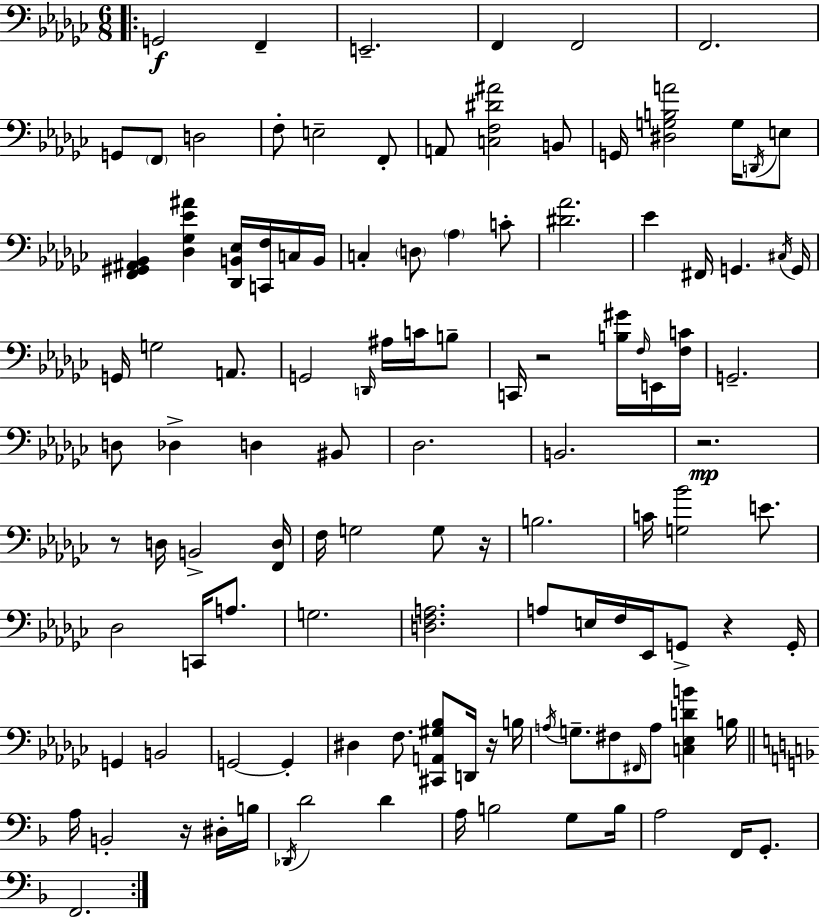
{
  \clef bass
  \numericTimeSignature
  \time 6/8
  \key ees \minor
  \repeat volta 2 { \bar ".|:" g,2\f f,4-- | e,2.-- | f,4 f,2 | f,2. | \break g,8 \parenthesize f,8 d2 | f8-. e2-- f,8-. | a,8 <c f dis' ais'>2 b,8 | g,16 <dis g b a'>2 g16 \acciaccatura { d,16 } e8 | \break <f, gis, ais, bes,>4 <des ges ees' ais'>4 <des, b, ees>16 <c, f>16 c16 b,16 | c4-. \parenthesize d8 \parenthesize aes4 c'8-. | <dis' aes'>2. | ees'4 fis,16 g,4. \acciaccatura { cis16 } g,16 | \break g,16 g2 a,8. | g,2 \grace { d,16 } ais16 c'16 b8-- | c,16 r2 <b gis'>16 \grace { f16 } e,16 <f c'>16 | g,2.-- | \break d8 des4-> d4 bis,8 | des2. | b,2. | r2.\mp | \break r8 d16 b,2-> <f, d>16 | f16 g2 g8 r16 | b2. | c'16 <g bes'>2 e'8. | \break des2 c,16 a8. | g2. | <d f a>2. | a8 e16 f16 ees,16 g,8-> r4 g,16-. | \break g,4 b,2 | g,2~ g,4-. | dis4 f8. <cis, a, gis bes>8 d,16 r16 b16 | \acciaccatura { a16 } g8.-- fis8 \grace { fis,16 } a8 <c ees d' b'>4 b16 | \break \bar "||" \break \key d \minor a16 b,2-. r16 dis16-. b16 | \acciaccatura { des,16 } d'2 d'4 | a16 b2 g8 b16 | a2 f,16 g,8.-. | \break f,2. | }
}